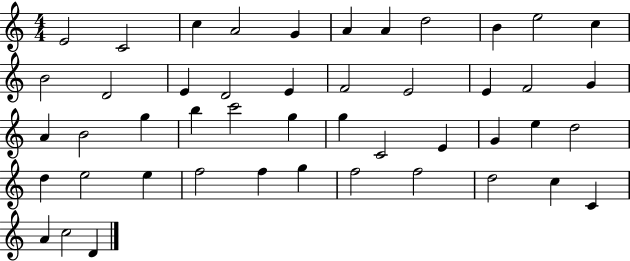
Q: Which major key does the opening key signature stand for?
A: C major